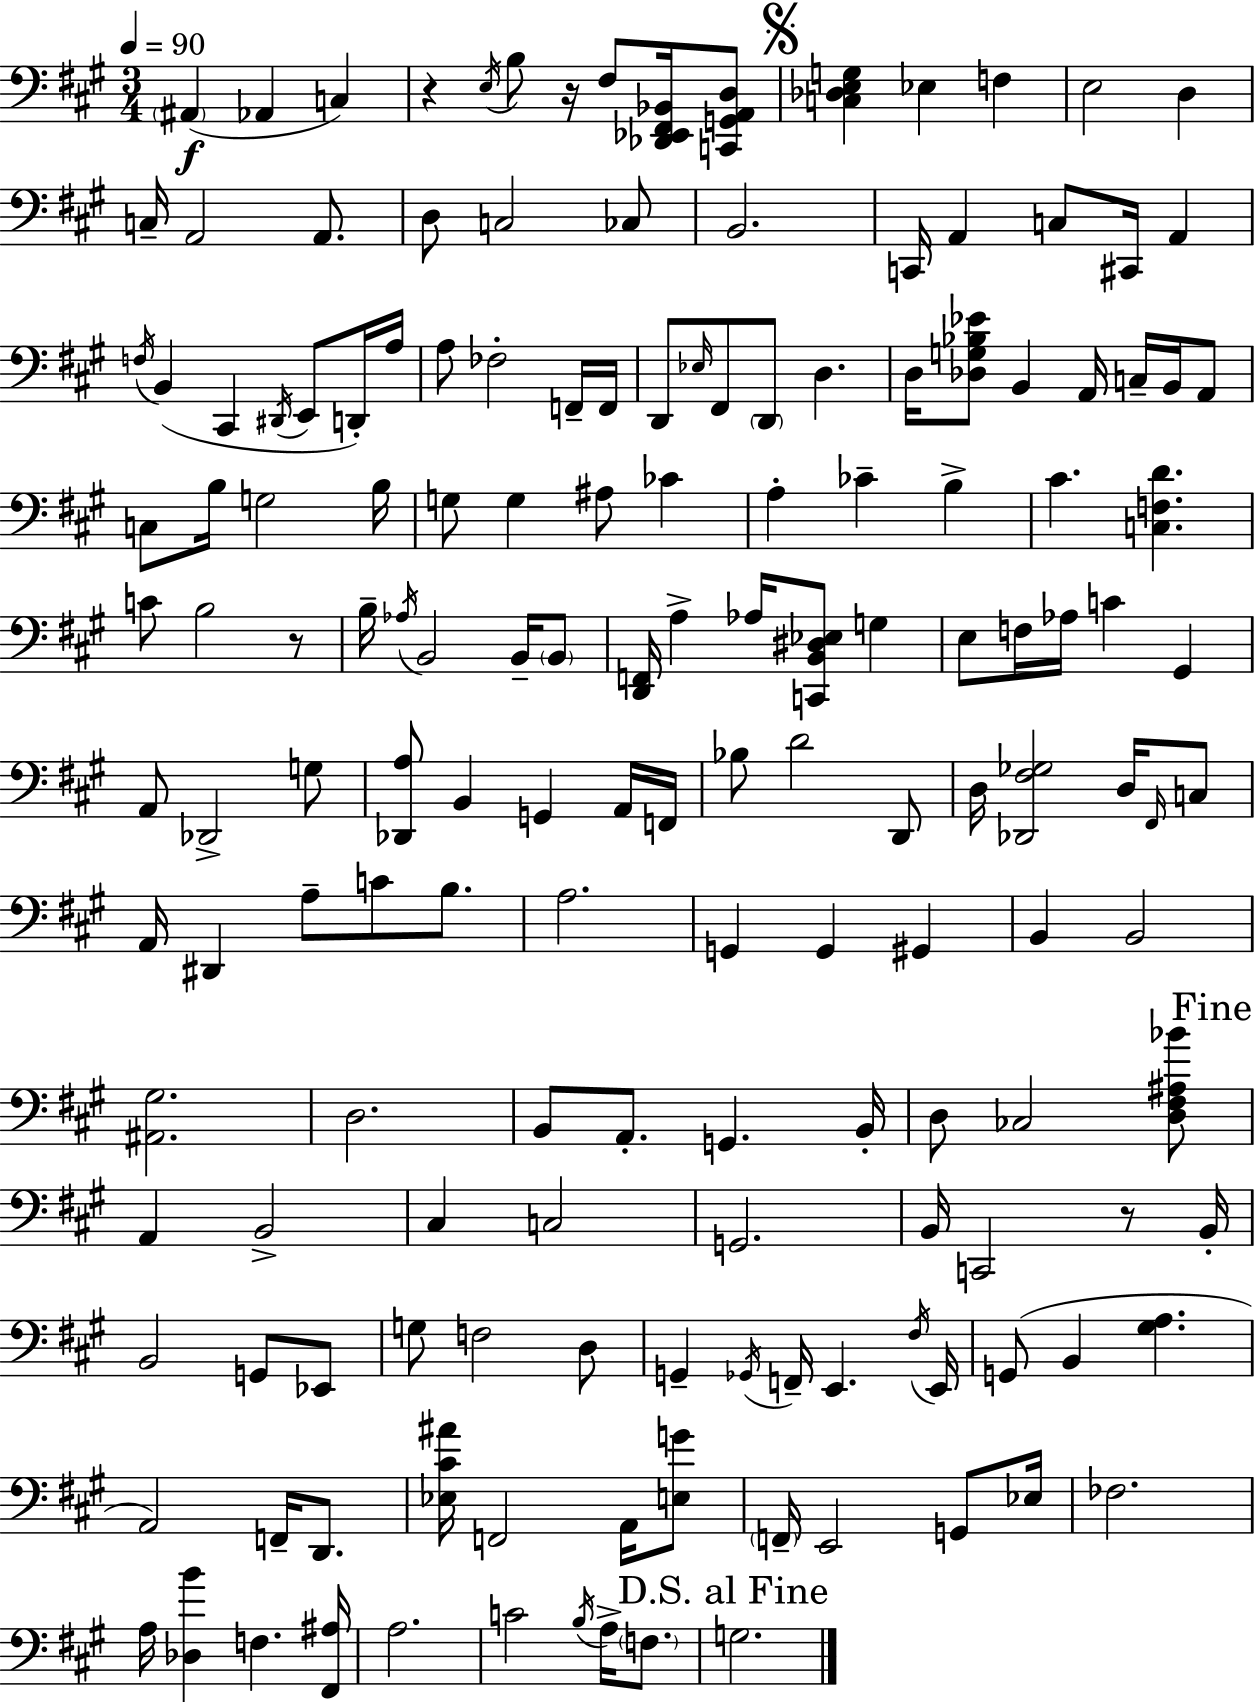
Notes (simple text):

A#2/q Ab2/q C3/q R/q {E3/s} B3/e R/s F#3/e [Db2,Eb2,F#2,Bb2]/s [C2,G2,A2,D3]/e [C3,Db3,E3,G3]/q Eb3/q F3/q E3/h D3/q C3/s A2/h A2/e. D3/e C3/h Cb3/e B2/h. C2/s A2/q C3/e C#2/s A2/q {F3/s} B2/q C#2/q {D#2/s} E2/e D2/s A3/s A3/e Fb3/h F2/s F2/s D2/e {Eb3/s} F#2/e D2/e D3/q. D3/s [Db3,G3,Bb3,Eb4]/e B2/q A2/s C3/s B2/s A2/e C3/e B3/s G3/h B3/s G3/e G3/q A#3/e Cb4/q A3/q Cb4/q B3/q C#4/q. [C3,F3,D4]/q. C4/e B3/h R/e B3/s {Ab3/s} B2/h B2/s B2/e [D2,F2]/s A3/q Ab3/s [C2,B2,D#3,Eb3]/e G3/q E3/e F3/s Ab3/s C4/q G#2/q A2/e Db2/h G3/e [Db2,A3]/e B2/q G2/q A2/s F2/s Bb3/e D4/h D2/e D3/s [Db2,F#3,Gb3]/h D3/s {F#2/s} C3/e A2/s D#2/q A3/e C4/e B3/e. A3/h. G2/q G2/q G#2/q B2/q B2/h [A#2,G#3]/h. D3/h. B2/e A2/e. G2/q. B2/s D3/e Cb3/h [D3,F#3,A#3,Bb4]/e A2/q B2/h C#3/q C3/h G2/h. B2/s C2/h R/e B2/s B2/h G2/e Eb2/e G3/e F3/h D3/e G2/q {Gb2/s} F2/s E2/q. {F#3/s} E2/s G2/e B2/q [G#3,A3]/q. A2/h F2/s D2/e. [Eb3,C#4,A#4]/s F2/h A2/s [E3,G4]/e F2/s E2/h G2/e Eb3/s Fb3/h. A3/s [Db3,B4]/q F3/q. [F#2,A#3]/s A3/h. C4/h {B3/s} A3/s F3/e. G3/h.